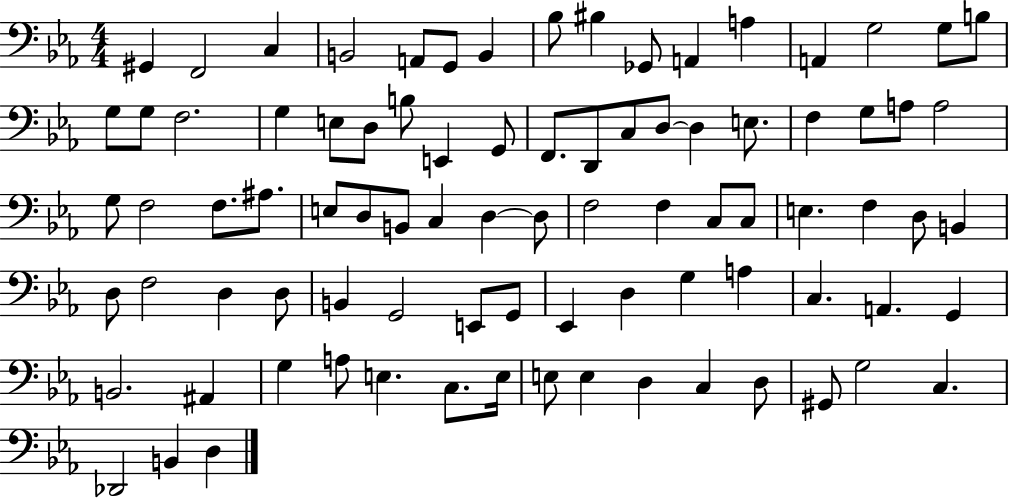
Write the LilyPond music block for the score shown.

{
  \clef bass
  \numericTimeSignature
  \time 4/4
  \key ees \major
  gis,4 f,2 c4 | b,2 a,8 g,8 b,4 | bes8 bis4 ges,8 a,4 a4 | a,4 g2 g8 b8 | \break g8 g8 f2. | g4 e8 d8 b8 e,4 g,8 | f,8. d,8 c8 d8~ d4 e8. | f4 g8 a8 a2 | \break g8 f2 f8. ais8. | e8 d8 b,8 c4 d4~ d8 | f2 f4 c8 c8 | e4. f4 d8 b,4 | \break d8 f2 d4 d8 | b,4 g,2 e,8 g,8 | ees,4 d4 g4 a4 | c4. a,4. g,4 | \break b,2. ais,4 | g4 a8 e4. c8. e16 | e8 e4 d4 c4 d8 | gis,8 g2 c4. | \break des,2 b,4 d4 | \bar "|."
}